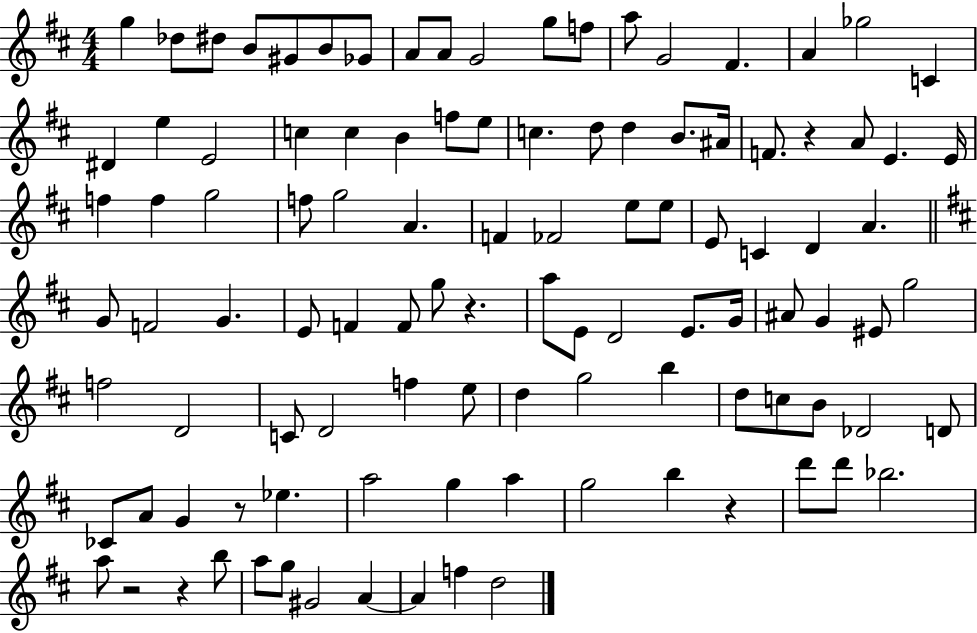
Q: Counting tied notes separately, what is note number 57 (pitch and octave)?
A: A5